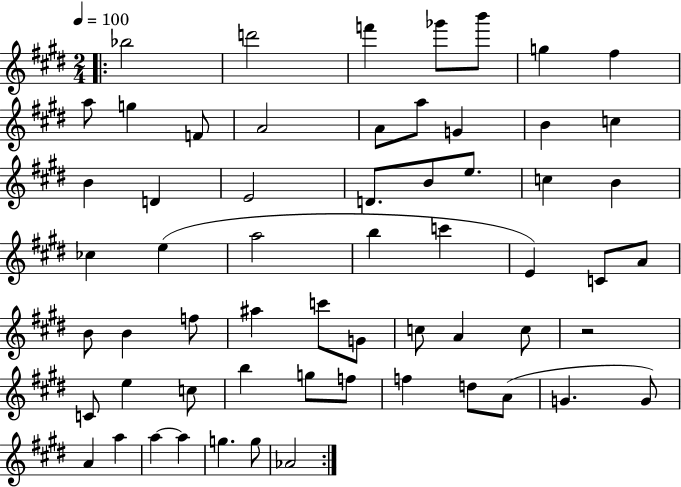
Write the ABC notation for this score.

X:1
T:
M:2/4
L:1/8
Q:1/4=100
K:E
|: _b4 | =d'4 | =f'2 _g' b' | =g2 f2 |
a =g2 =F | A4 | A a =G2 | B2 =c2 |
B2 =D2 | E4 | =D3/2 B e3/2 | =c2 B2 |
_c2 (e2 | a4 | b2 =c'2 | E2) =C A |
B B2 =f | ^a2 =c' =G | =c A2 =c | z4 |
=C e2 =c | b2 =g =f | =f2 =d (A | =G3 =G) |
A2 a2 | a2- a2 | =g3 =g | _A4 :|